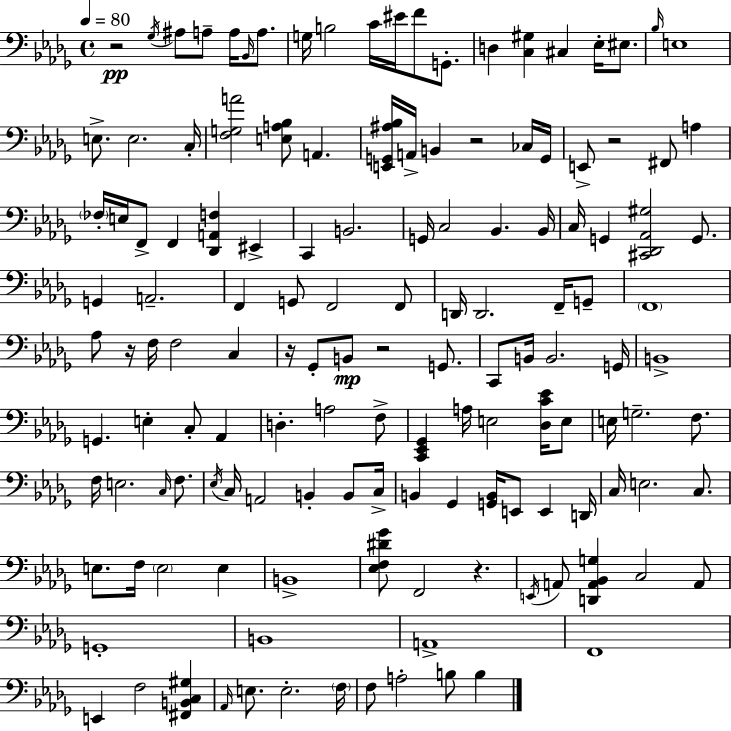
X:1
T:
M:C
L:1/8
Q:1/4=80
K:Bbm clef=bass
!pp!z4 {/G,/2} ^A, !tenuto!=A, =A,/2 {B,,/2} =A,3/2 | =G,/2 =B,4 C/2 ^E/2 F .=G,,3/2 | =D,2 [C,^G,]2 ^C,2 .E,/2 ^E,3/2 | {B,/2} =E,8 |
!accent!=E,3/2 =E,6 .C,/2 | [F,=G,=A]4 [=E,=A,B,] =A,,3 | [=E,,=G,,^A,B,]/2 !accent!=A,,/2 =B,,2 z4 _C,/2 =G,,/2 | !accent!=E,, z4 ^F,, =A,2 |
._F,/2 =E,/2 !accent!=F,, =F,,2 [D,,=A,,=F,]2 !accent!^E,,2 | C,,2 =B,,6 | =G,,/2 C,4 B,,3 B,,/2 | C,/2 =G,,2 [^C,,D,,A,,^G,]4 =G,,3/2 |
=G,,2 !tenuto!=A,,6 | F,,2 =G,, F,,4 F,, | =D,,/2 =D,,6 !tenuto!F,,/2 !tenuto!=G,, | F,,8 |
A, z/2 F,/2 F,4 C,2 | z/2 .G,, !mp!=B,, z4 =G,,3/2 | C,, =B,,/2 =B,,6 =G,,/2 | !accent!=B,,8 |
=G,,3 .=E,2 .C, A,,2 | .=D,3 =A,4 !accent!F, | [C,,E,,G,,]2 =A,/2 =E,4 [D,C_E]/2 =E, | =E,/2 !tenuto!=G,6 F,3/2 |
F,/2 =E,6 {C,/2} F,3/2 | {/E,/2} C,/2 =A,,4 .=B,,2 =B,, !accent!C,/2 | =B,,2 G,,2 [=G,,=B,,]/2 =E,, =E,,2 =D,,/2 | C,/2 =E,6 C,3/2 |
=E,3/2 F,/2 =E,4 =E,2 | !accent!=B,,8 | [E,F,^DG] F,,4 z3 | {/=E,,/2} =A,, [=D,,=A,,B,,=G,]2 C,4 =A,, |
.=G,,8 | =B,,8 | !accent!=A,,8 | F,,8 |
=E,,2 F,4 [^F,,=B,,C,^G,]2 | {A,,/2} =E,3/2 .=E,6 F,/2 | F, .=A,4 =B, =B,2 |]